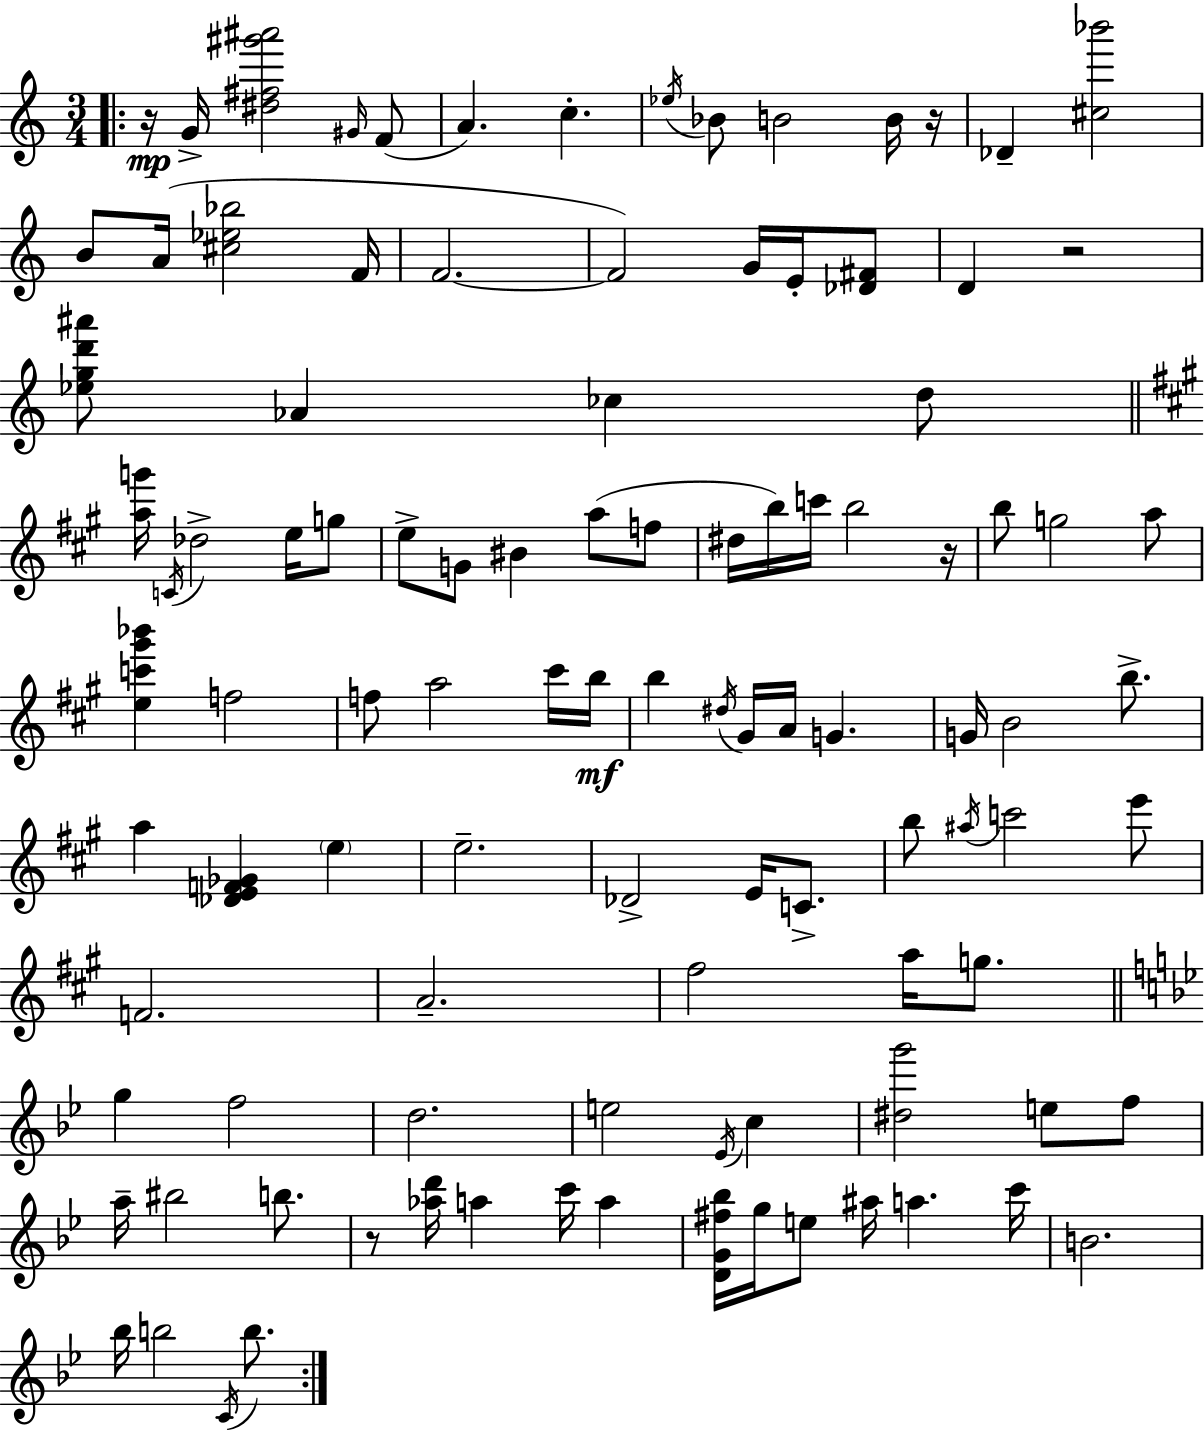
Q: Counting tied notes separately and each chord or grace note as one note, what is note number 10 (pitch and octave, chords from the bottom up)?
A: B4